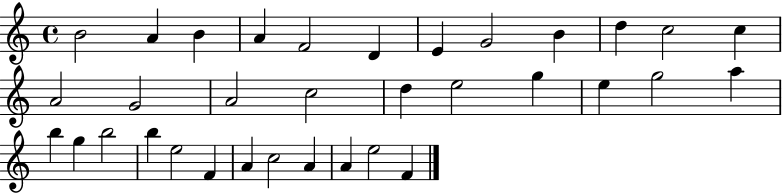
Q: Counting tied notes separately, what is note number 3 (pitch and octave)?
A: B4